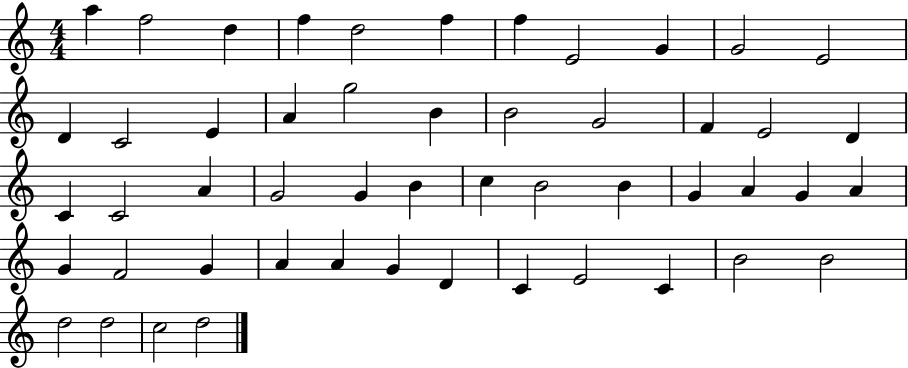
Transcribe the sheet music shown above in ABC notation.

X:1
T:
M:4/4
L:1/8
K:C
a2 f4 d2 | f2 d4 f2 | f2 E4 G2 | G4 E4 |
D2 C4 E2 | A2 g4 B2 | B4 G4 | F2 E4 D2 |
C2 C4 A2 | G4 G2 B2 | c2 B4 B2 | G2 A2 G2 A2 |
G2 F4 G2 | A2 A2 G2 D2 | C2 E4 C2 | B4 B4 |
d4 d4 | c4 d4 |]